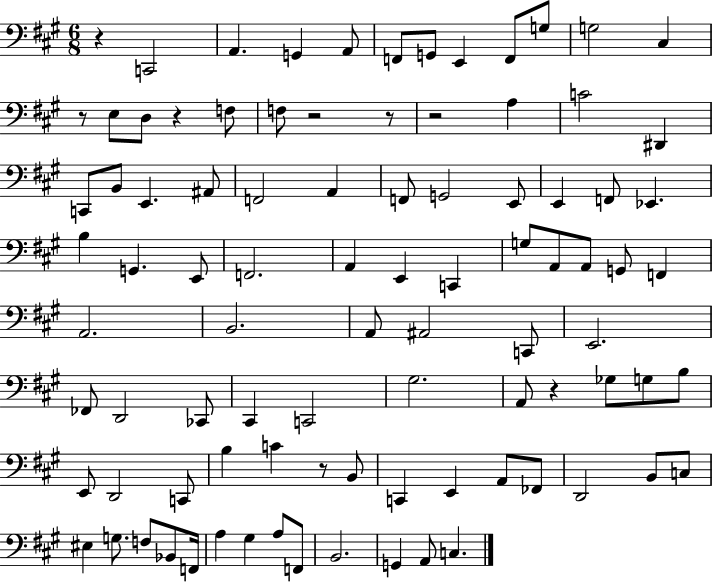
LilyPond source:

{
  \clef bass
  \numericTimeSignature
  \time 6/8
  \key a \major
  r4 c,2 | a,4. g,4 a,8 | f,8 g,8 e,4 f,8 g8 | g2 cis4 | \break r8 e8 d8 r4 f8 | f8 r2 r8 | r2 a4 | c'2 dis,4 | \break c,8 b,8 e,4. ais,8 | f,2 a,4 | f,8 g,2 e,8 | e,4 f,8 ees,4. | \break b4 g,4. e,8 | f,2. | a,4 e,4 c,4 | g8 a,8 a,8 g,8 f,4 | \break a,2. | b,2. | a,8 ais,2 c,8 | e,2. | \break fes,8 d,2 ces,8 | cis,4 c,2 | gis2. | a,8 r4 ges8 g8 b8 | \break e,8 d,2 c,8 | b4 c'4 r8 b,8 | c,4 e,4 a,8 fes,8 | d,2 b,8 c8 | \break eis4 g8. f8 bes,8 f,16 | a4 gis4 a8 f,8 | b,2. | g,4 a,8 c4. | \break \bar "|."
}